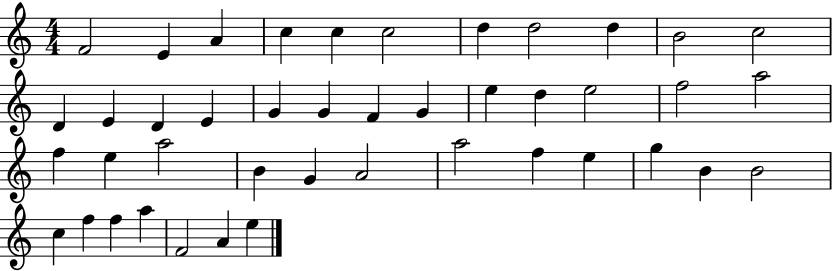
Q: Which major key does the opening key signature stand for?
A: C major